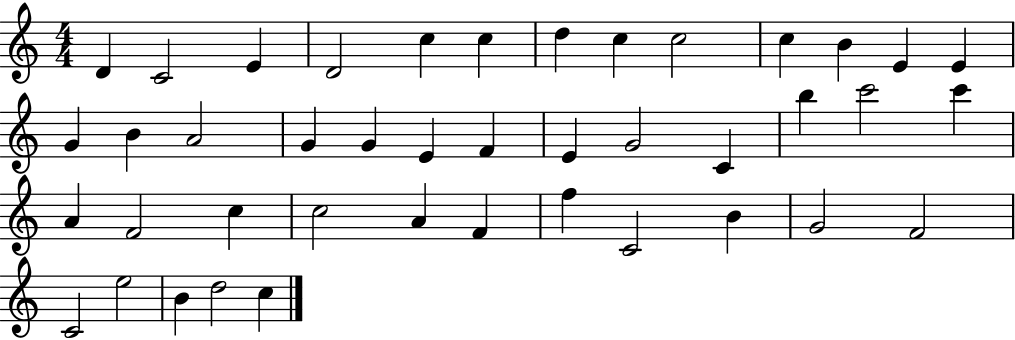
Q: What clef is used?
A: treble